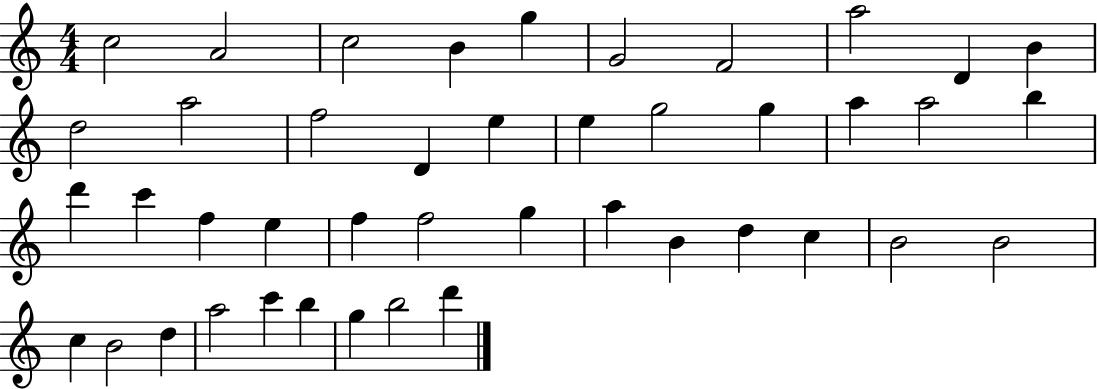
{
  \clef treble
  \numericTimeSignature
  \time 4/4
  \key c \major
  c''2 a'2 | c''2 b'4 g''4 | g'2 f'2 | a''2 d'4 b'4 | \break d''2 a''2 | f''2 d'4 e''4 | e''4 g''2 g''4 | a''4 a''2 b''4 | \break d'''4 c'''4 f''4 e''4 | f''4 f''2 g''4 | a''4 b'4 d''4 c''4 | b'2 b'2 | \break c''4 b'2 d''4 | a''2 c'''4 b''4 | g''4 b''2 d'''4 | \bar "|."
}